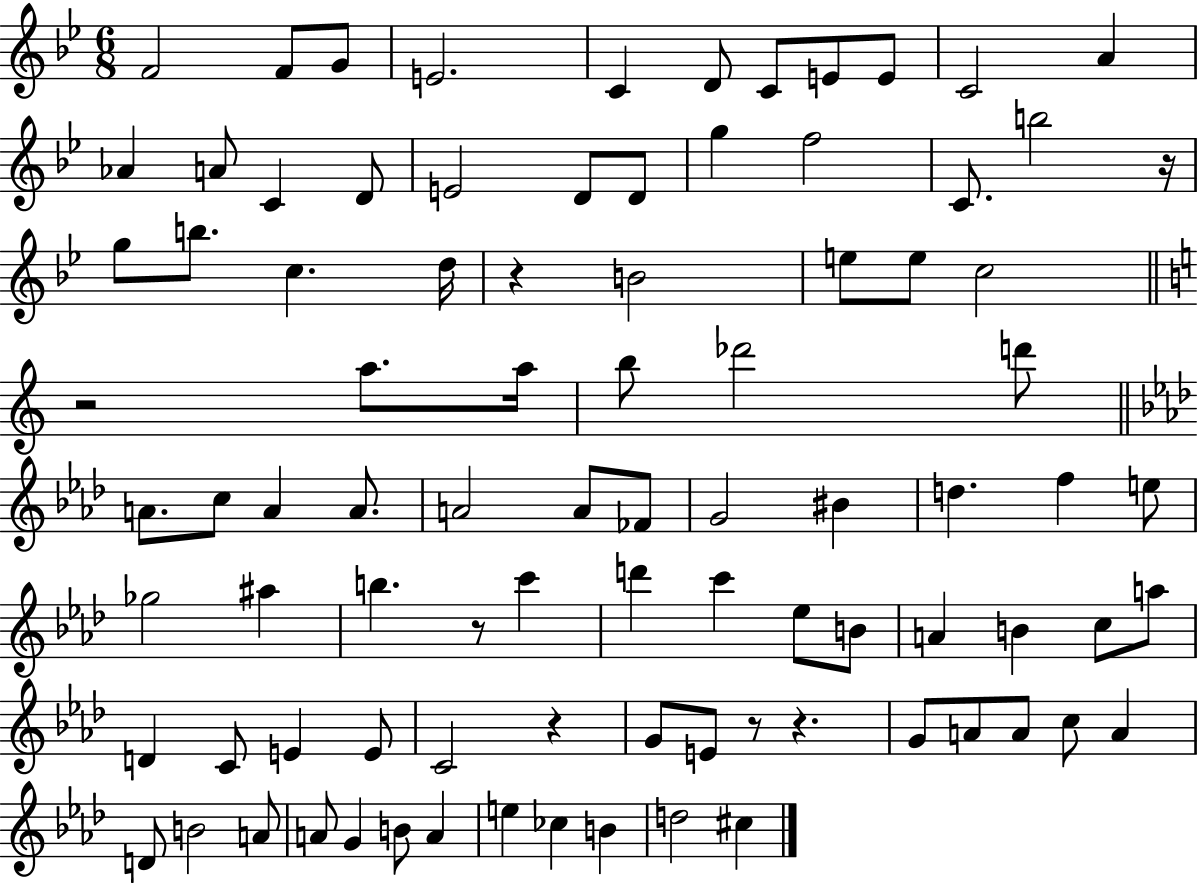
{
  \clef treble
  \numericTimeSignature
  \time 6/8
  \key bes \major
  f'2 f'8 g'8 | e'2. | c'4 d'8 c'8 e'8 e'8 | c'2 a'4 | \break aes'4 a'8 c'4 d'8 | e'2 d'8 d'8 | g''4 f''2 | c'8. b''2 r16 | \break g''8 b''8. c''4. d''16 | r4 b'2 | e''8 e''8 c''2 | \bar "||" \break \key c \major r2 a''8. a''16 | b''8 des'''2 d'''8 | \bar "||" \break \key aes \major a'8. c''8 a'4 a'8. | a'2 a'8 fes'8 | g'2 bis'4 | d''4. f''4 e''8 | \break ges''2 ais''4 | b''4. r8 c'''4 | d'''4 c'''4 ees''8 b'8 | a'4 b'4 c''8 a''8 | \break d'4 c'8 e'4 e'8 | c'2 r4 | g'8 e'8 r8 r4. | g'8 a'8 a'8 c''8 a'4 | \break d'8 b'2 a'8 | a'8 g'4 b'8 a'4 | e''4 ces''4 b'4 | d''2 cis''4 | \break \bar "|."
}